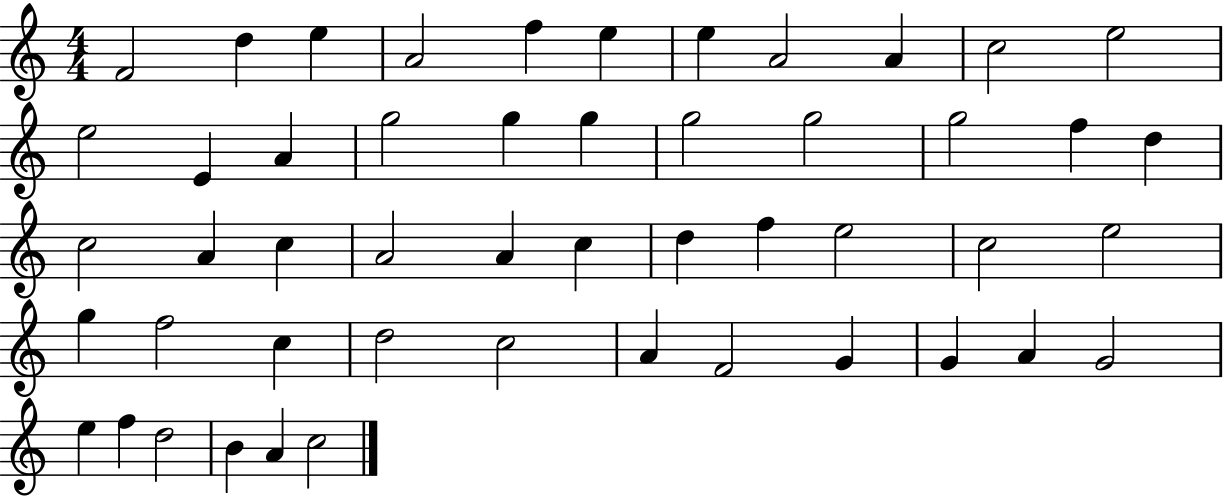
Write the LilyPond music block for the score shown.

{
  \clef treble
  \numericTimeSignature
  \time 4/4
  \key c \major
  f'2 d''4 e''4 | a'2 f''4 e''4 | e''4 a'2 a'4 | c''2 e''2 | \break e''2 e'4 a'4 | g''2 g''4 g''4 | g''2 g''2 | g''2 f''4 d''4 | \break c''2 a'4 c''4 | a'2 a'4 c''4 | d''4 f''4 e''2 | c''2 e''2 | \break g''4 f''2 c''4 | d''2 c''2 | a'4 f'2 g'4 | g'4 a'4 g'2 | \break e''4 f''4 d''2 | b'4 a'4 c''2 | \bar "|."
}